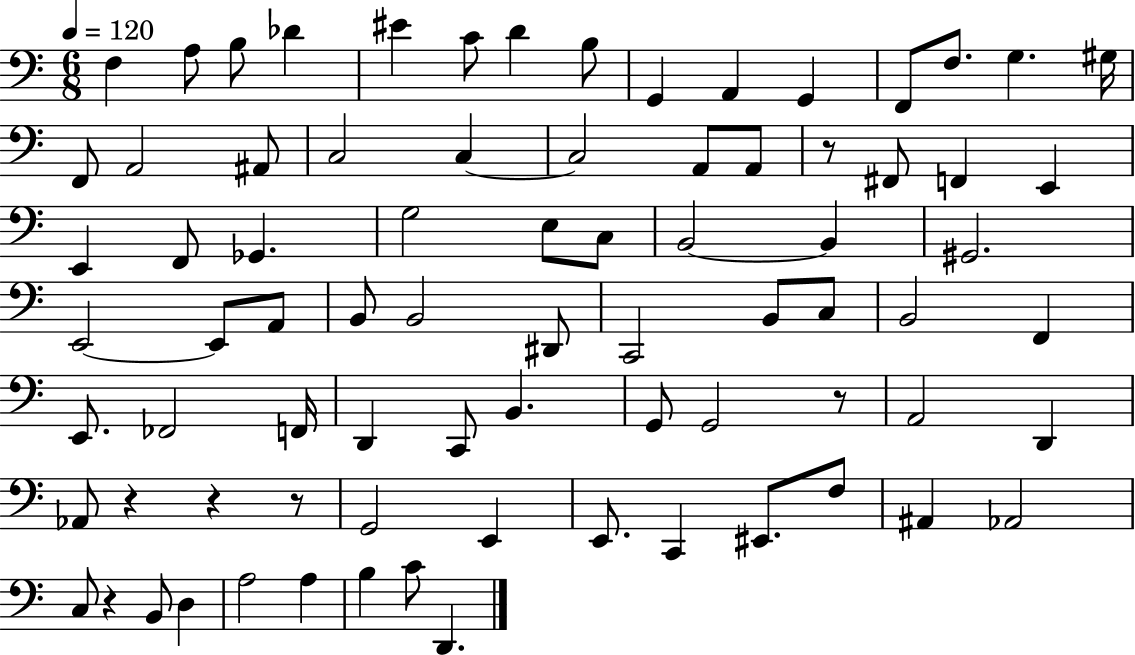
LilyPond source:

{
  \clef bass
  \numericTimeSignature
  \time 6/8
  \key c \major
  \tempo 4 = 120
  f4 a8 b8 des'4 | eis'4 c'8 d'4 b8 | g,4 a,4 g,4 | f,8 f8. g4. gis16 | \break f,8 a,2 ais,8 | c2 c4~ | c2 a,8 a,8 | r8 fis,8 f,4 e,4 | \break e,4 f,8 ges,4. | g2 e8 c8 | b,2~ b,4 | gis,2. | \break e,2~ e,8 a,8 | b,8 b,2 dis,8 | c,2 b,8 c8 | b,2 f,4 | \break e,8. fes,2 f,16 | d,4 c,8 b,4. | g,8 g,2 r8 | a,2 d,4 | \break aes,8 r4 r4 r8 | g,2 e,4 | e,8. c,4 eis,8. f8 | ais,4 aes,2 | \break c8 r4 b,8 d4 | a2 a4 | b4 c'8 d,4. | \bar "|."
}